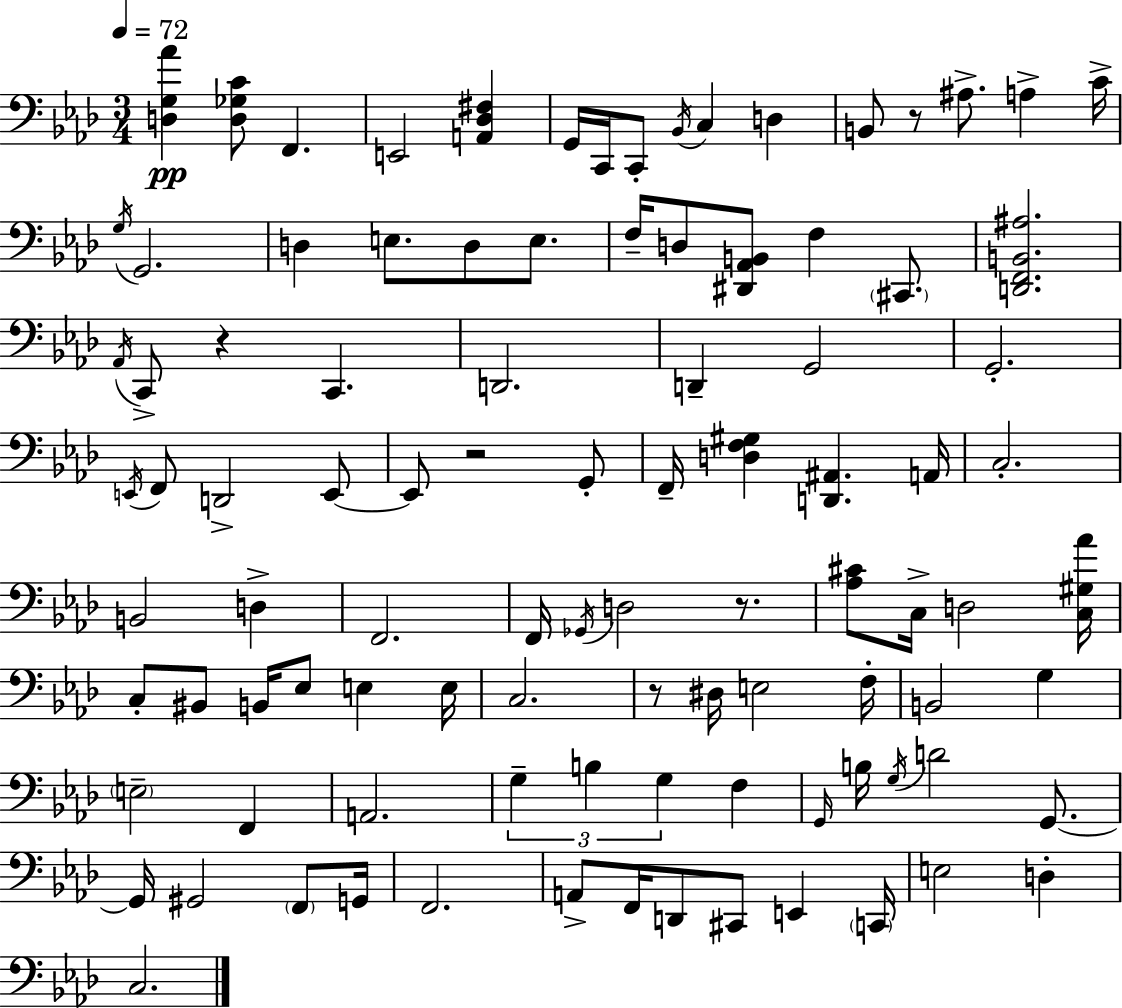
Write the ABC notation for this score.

X:1
T:
M:3/4
L:1/8
Q:1/4=72
K:Ab clef=bass
!pp![=D,G,A]2 [=D,_G,C] F,,3 | =E,,4 [=A,,D,^F,]2 | G,,/2 C,,/2 .C,, {/B,,/2} C,2 =D,2 | =B,, z !accent!^A,3/2 !accent!=A,2 !accent!C/2 |
{/G,/2} G,,6 | =D,2 =E,3/2 =D, =E,3/2 | !tenuto!F,/2 =D, [^D,,A,,=B,,] F,2 ^C,,3/2 | [=D,,F,,=B,,^A,]6 |
{/A,,/2} !accent!C,, z2 C,,3 | =D,,6 | !tenuto!=D,,2 G,,4 | .G,,6 |
{/=E,,/2} F,, !accent!=D,,4 =E,,- | =E,, z4 .G,, | !tenuto!F,,/2 [=D,F,^G,]2 [=D,,^A,,]3 =A,,/2 | .C,6 |
=B,,4 !accent!=D,2 | F,,6 | F,,/2 {/_G,,/2} =D,4 z3/2 | [A,^C] !accent!=C,/2 =D,4 [=C,^G,A]/2 |
.C, ^B,, =B,,/2 E, =E,2 =E,/2 | C,6 | z ^D,/2 =E,4 .F,/2 | =B,,4 G,2 |
!tenuto!=E,4 F,,2 | =A,,6 | (3!tenuto!G,2 =B,2 G,2 F,2 | {G,,/2} =B,/2 {/G,/2} =D4 G,,3/2- |
G,,/2 ^G,,4 F,, =G,,/2 | F,,6 | !accent!=A,, F,,/2 =D,, ^C,, =E,,2 =C,,/2 | =E,4 .=D,2 |
C,6 |]